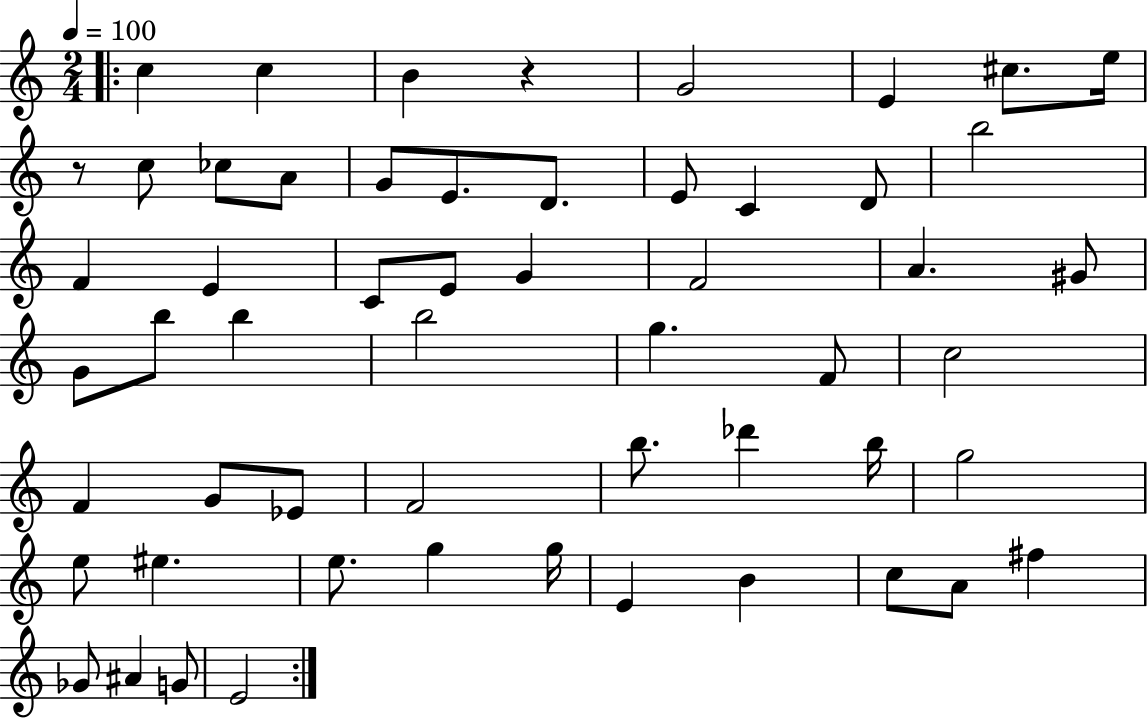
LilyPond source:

{
  \clef treble
  \numericTimeSignature
  \time 2/4
  \key c \major
  \tempo 4 = 100
  \repeat volta 2 { \bar ".|:" c''4 c''4 | b'4 r4 | g'2 | e'4 cis''8. e''16 | \break r8 c''8 ces''8 a'8 | g'8 e'8. d'8. | e'8 c'4 d'8 | b''2 | \break f'4 e'4 | c'8 e'8 g'4 | f'2 | a'4. gis'8 | \break g'8 b''8 b''4 | b''2 | g''4. f'8 | c''2 | \break f'4 g'8 ees'8 | f'2 | b''8. des'''4 b''16 | g''2 | \break e''8 eis''4. | e''8. g''4 g''16 | e'4 b'4 | c''8 a'8 fis''4 | \break ges'8 ais'4 g'8 | e'2 | }
}